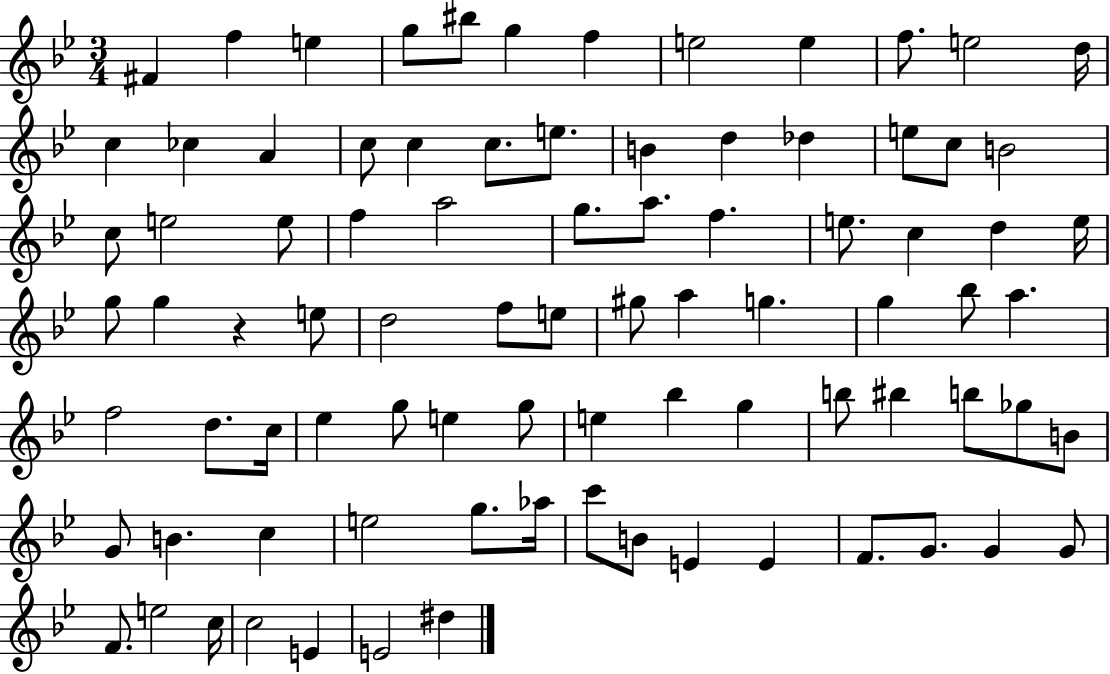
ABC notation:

X:1
T:
M:3/4
L:1/8
K:Bb
^F2 =f2 =e2 | g ^b g2 f2 | =e4 =e2 | f3/2 =e4 d/2 |
c2 _c2 A2 | c c2 c3/2 =e3/2 | =B2 d2 _d2 | =e c =B4 |
c =e4 =e | f2 a4 | g3/2 a3/2 f3 | =e3/2 c2 d2 =e/2 |
g g2 z2 =e | d4 f =e | ^g a2 =g3 | g2 b a3 |
f4 d3/2 c/2 | e2 g =e2 g | =e2 b2 g2 | =b ^b2 =b _g =B |
G =B3 c2 | =e4 g3/2 _a/2 | c' =B =E2 =E2 | F3/2 G3/2 G2 G |
F3/2 =e4 c/2 | c4 =E2 | =E4 ^d2 |]